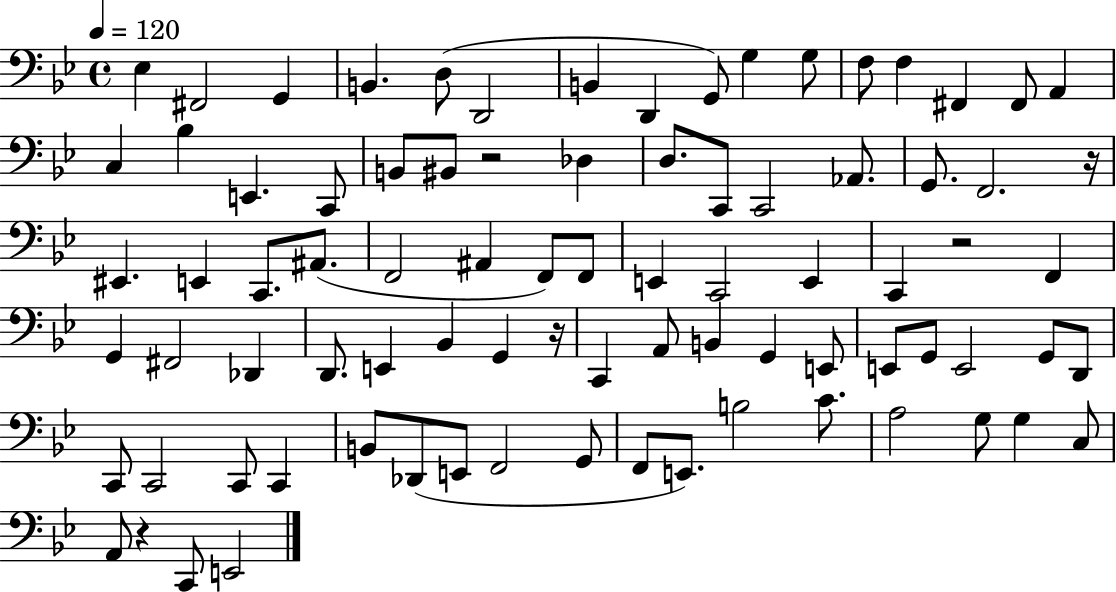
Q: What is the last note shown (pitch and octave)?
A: E2